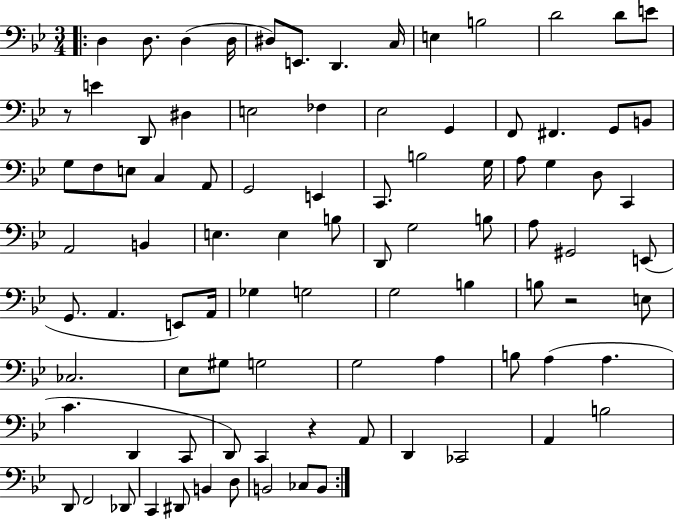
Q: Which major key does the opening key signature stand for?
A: Bb major